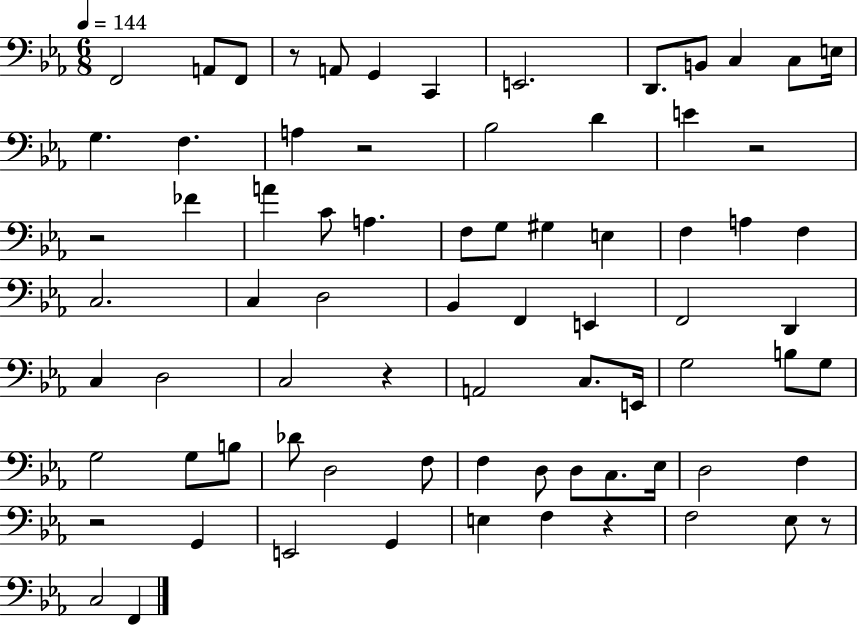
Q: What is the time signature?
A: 6/8